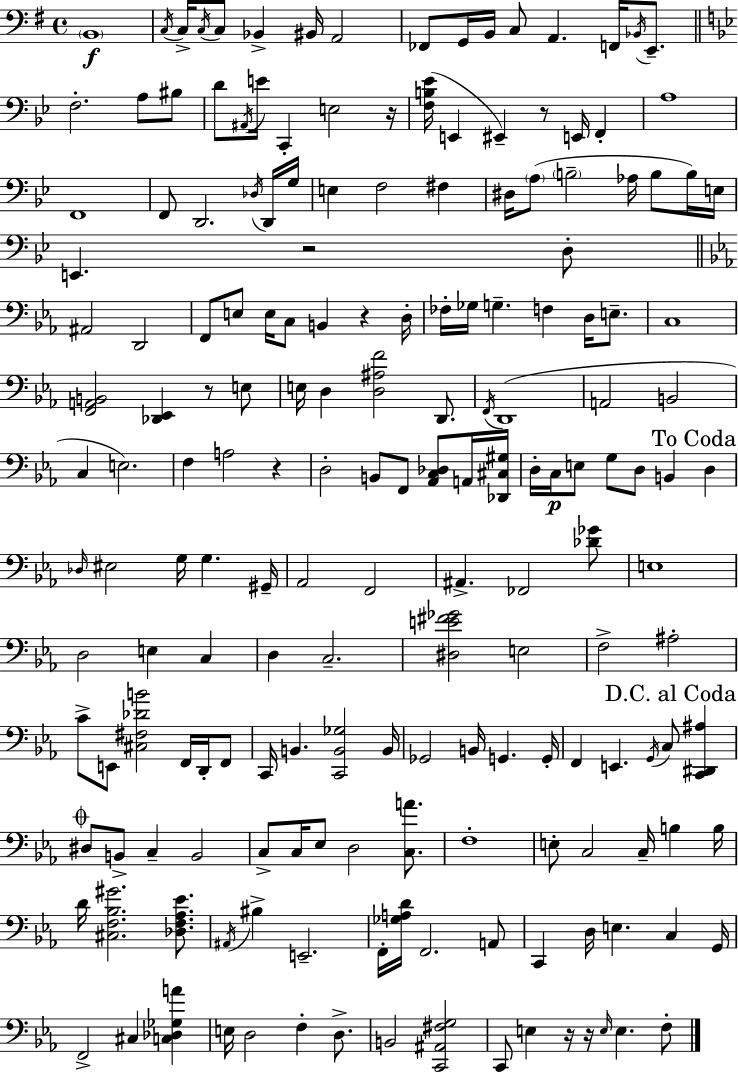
B2/w {C3/s} C3/s {C3/s} C3/e Bb2/q B#2/s A2/h Fb2/e G2/s B2/s C3/e A2/q. F2/s {Bb2/s} E2/e. F3/h. A3/e B#3/e D4/e {A#2/s} E4/s C2/q E3/h R/s [F3,B3,Eb4]/s E2/q E#2/q R/e E2/s F2/q A3/w F2/w F2/e D2/h. {Db3/s} D2/s G3/s E3/q F3/h F#3/q D#3/s A3/e B3/h Ab3/s B3/e B3/s E3/s E2/q. R/h D3/e A#2/h D2/h F2/e E3/e E3/s C3/e B2/q R/q D3/s Fb3/s Gb3/s G3/q. F3/q D3/s E3/e. C3/w [F2,A2,B2]/h [Db2,Eb2]/q R/e E3/e E3/s D3/q [D3,A#3,F4]/h D2/e. {F2/s} D2/w A2/h B2/h C3/q E3/h. F3/q A3/h R/q D3/h B2/e F2/e [Ab2,C3,Db3]/e A2/s [Db2,C#3,G#3]/s D3/s C3/s E3/e G3/e D3/e B2/q D3/q {Db3/s} E#3/h G3/s G3/q. G#2/s Ab2/h F2/h A#2/q. Fb2/h [Db4,Gb4]/e E3/w D3/h E3/q C3/q D3/q C3/h. [D#3,E4,F#4,Gb4]/h E3/h F3/h A#3/h C4/e E2/e [C#3,F#3,Db4,B4]/h F2/s D2/s F2/e C2/s B2/q. [C2,B2,Gb3]/h B2/s Gb2/h B2/s G2/q. G2/s F2/q E2/q. {G2/s} C3/e [C2,D#2,A#3]/q D#3/e B2/e C3/q B2/h C3/e C3/s Eb3/e D3/h [C3,A4]/e. F3/w E3/e C3/h C3/s B3/q B3/s D4/s [C#3,F3,Bb3,G#4]/h. [Db3,F3,Ab3,Eb4]/e. {A#2/s} B#3/q E2/h. F2/s [Gb3,A3,D4]/s F2/h. A2/e C2/q D3/s E3/q. C3/q G2/s F2/h C#3/q [C3,Db3,Gb3,A4]/q E3/s D3/h F3/q D3/e. B2/h [C2,A#2,F#3,G3]/h C2/e E3/q R/s R/s {E3/s} E3/q. F3/e